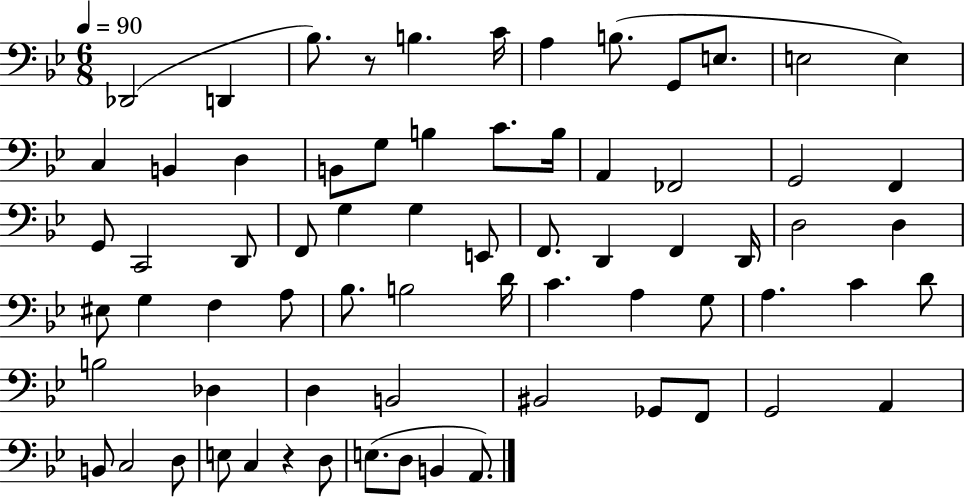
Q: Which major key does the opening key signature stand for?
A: Bb major